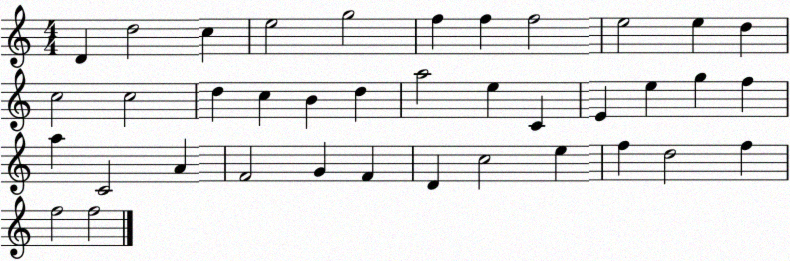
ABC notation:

X:1
T:
M:4/4
L:1/8
K:C
D2 d4 c2 | e4 g4 | f2 f2 f4 | e4 e2 d2 |
c4 c4 | d2 c2 B2 d2 | a4 e2 C2 | E2 e2 g2 f2 |
a2 C4 A2 | F4 G2 F2 | D2 c4 e2 | f2 d4 f2 |
f4 f4 |]